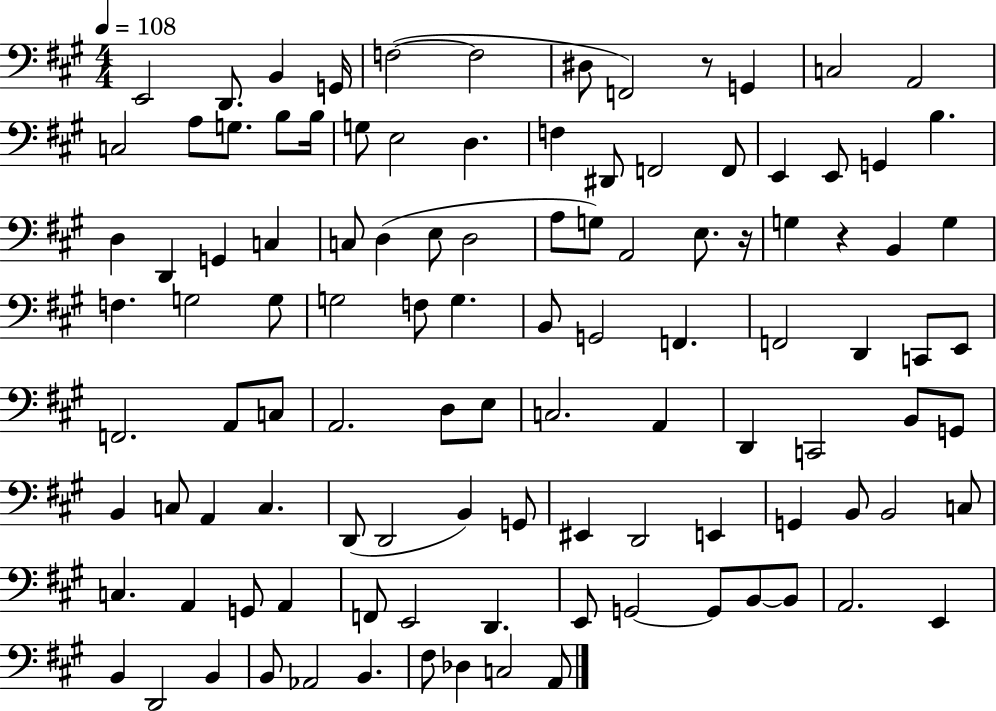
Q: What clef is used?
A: bass